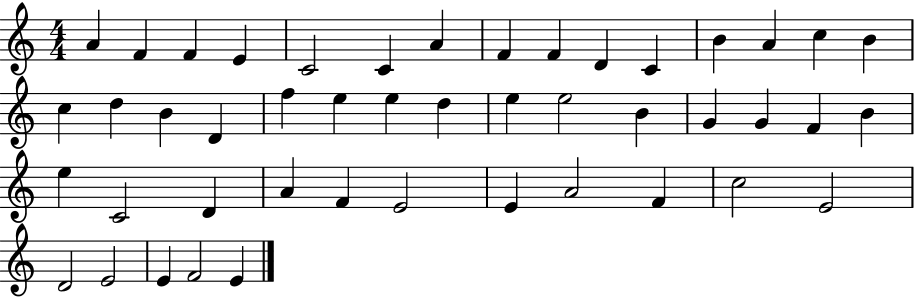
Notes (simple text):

A4/q F4/q F4/q E4/q C4/h C4/q A4/q F4/q F4/q D4/q C4/q B4/q A4/q C5/q B4/q C5/q D5/q B4/q D4/q F5/q E5/q E5/q D5/q E5/q E5/h B4/q G4/q G4/q F4/q B4/q E5/q C4/h D4/q A4/q F4/q E4/h E4/q A4/h F4/q C5/h E4/h D4/h E4/h E4/q F4/h E4/q